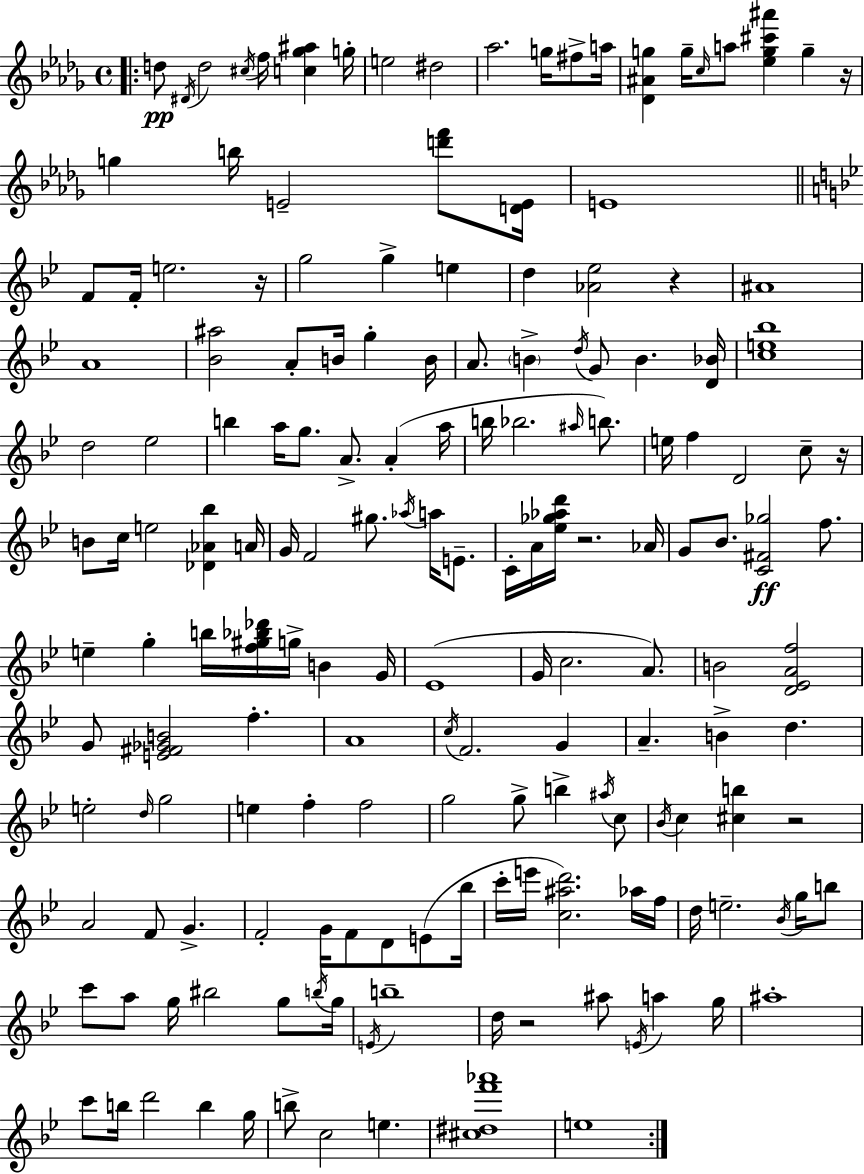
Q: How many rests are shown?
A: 7